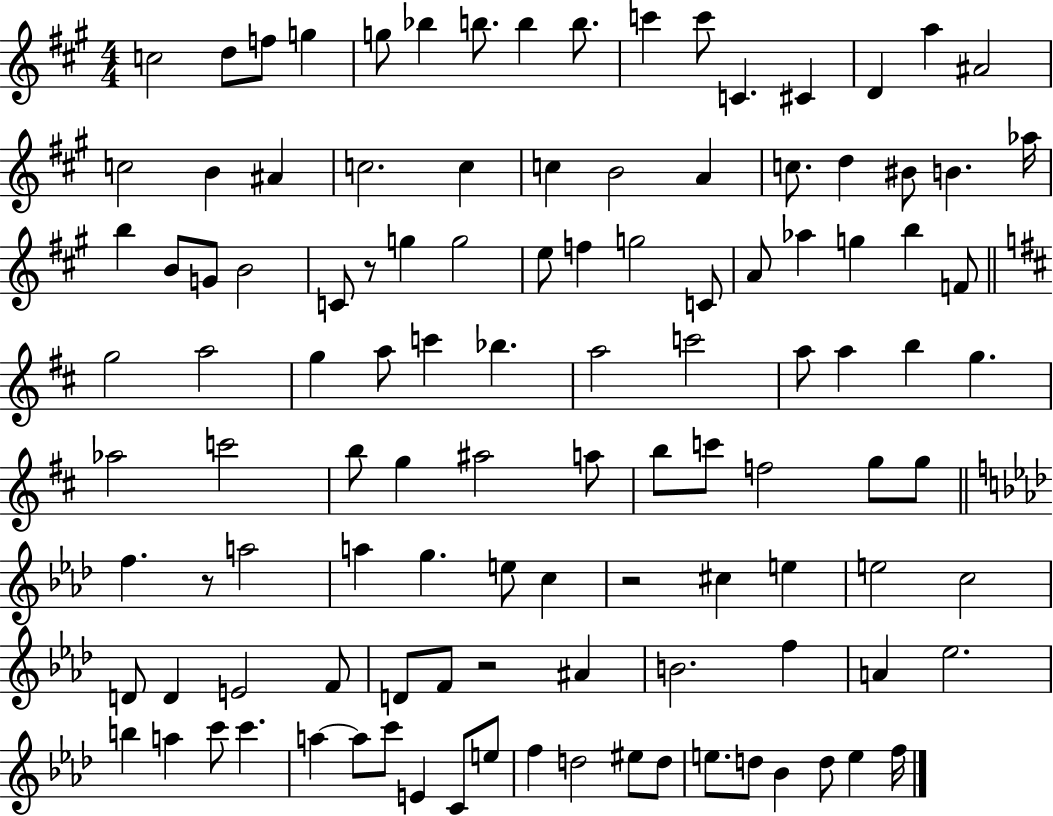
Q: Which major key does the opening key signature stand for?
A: A major